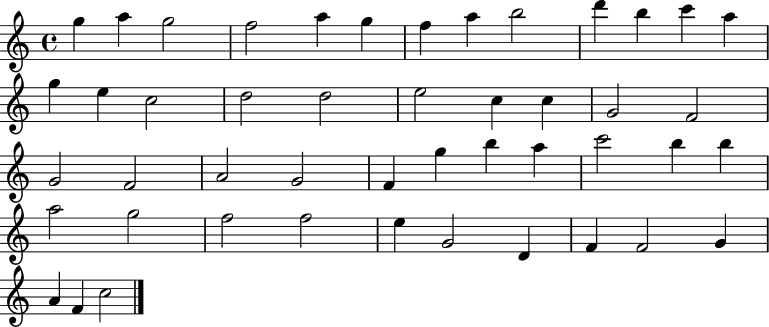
{
  \clef treble
  \time 4/4
  \defaultTimeSignature
  \key c \major
  g''4 a''4 g''2 | f''2 a''4 g''4 | f''4 a''4 b''2 | d'''4 b''4 c'''4 a''4 | \break g''4 e''4 c''2 | d''2 d''2 | e''2 c''4 c''4 | g'2 f'2 | \break g'2 f'2 | a'2 g'2 | f'4 g''4 b''4 a''4 | c'''2 b''4 b''4 | \break a''2 g''2 | f''2 f''2 | e''4 g'2 d'4 | f'4 f'2 g'4 | \break a'4 f'4 c''2 | \bar "|."
}